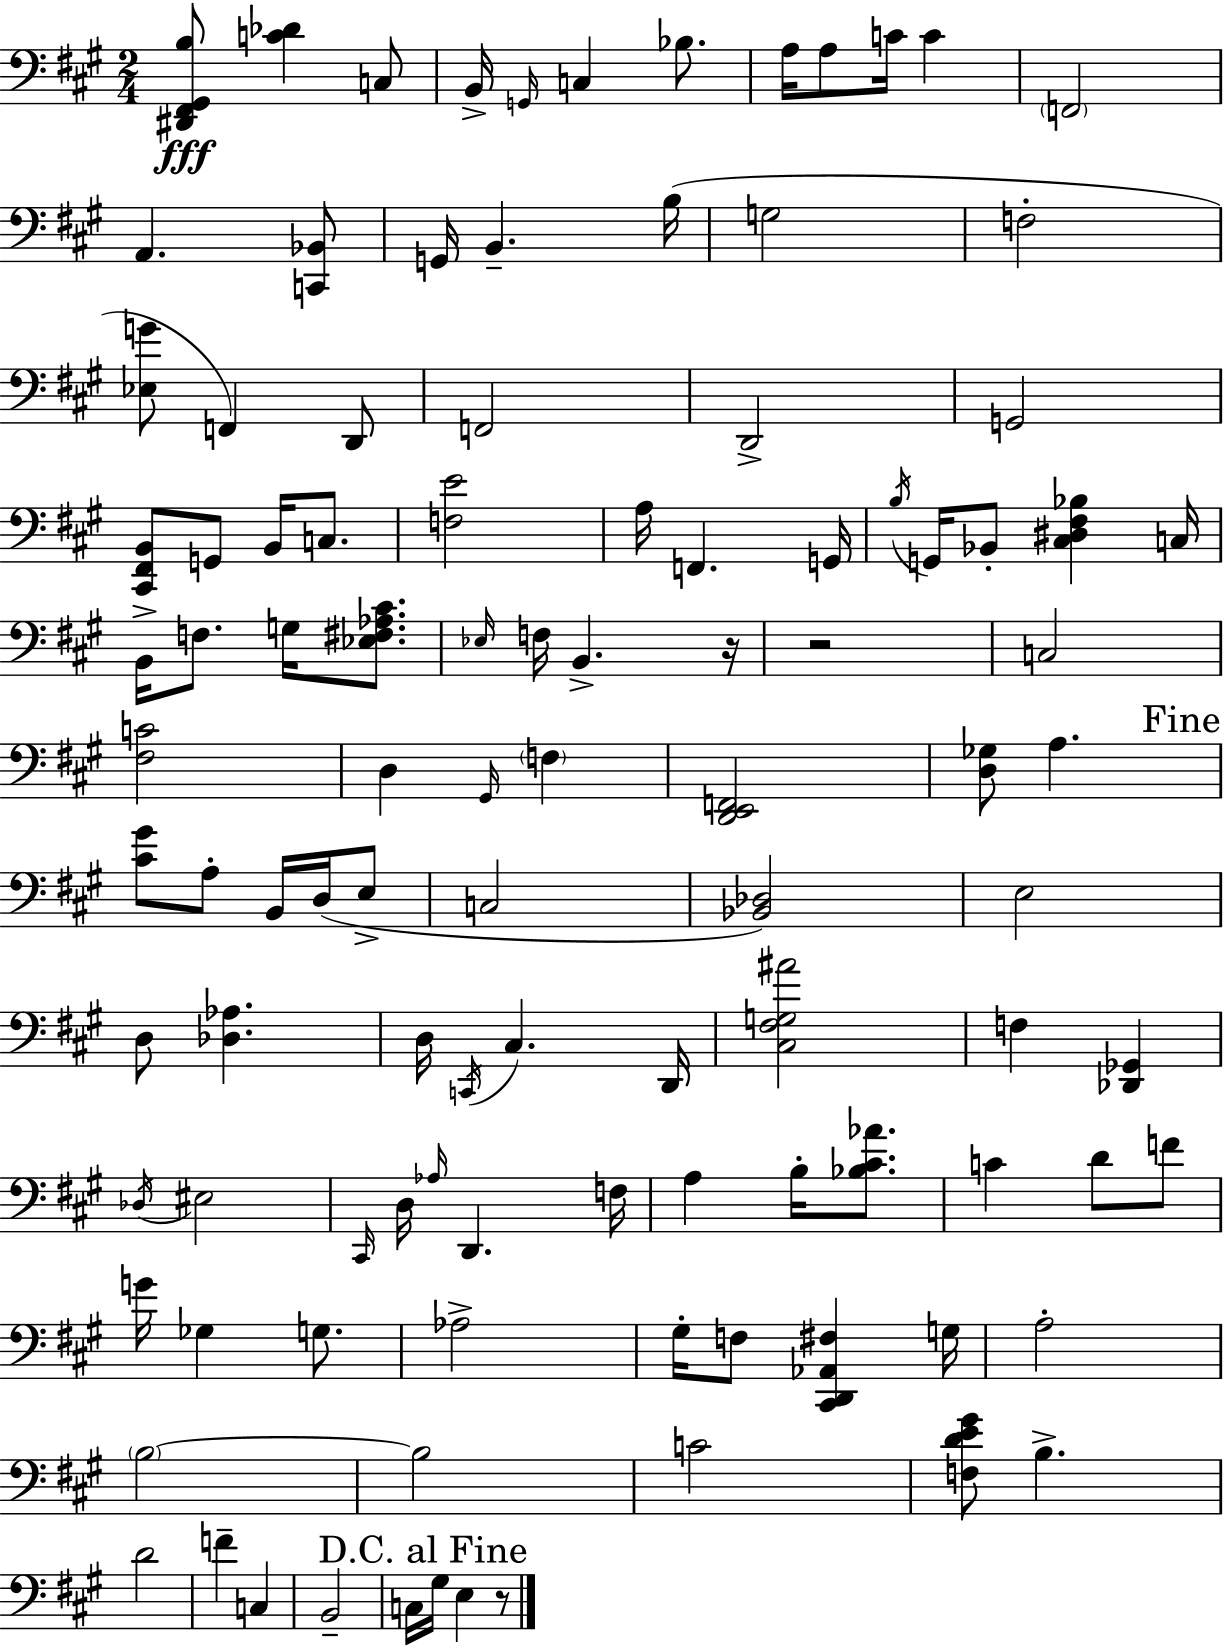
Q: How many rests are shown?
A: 3